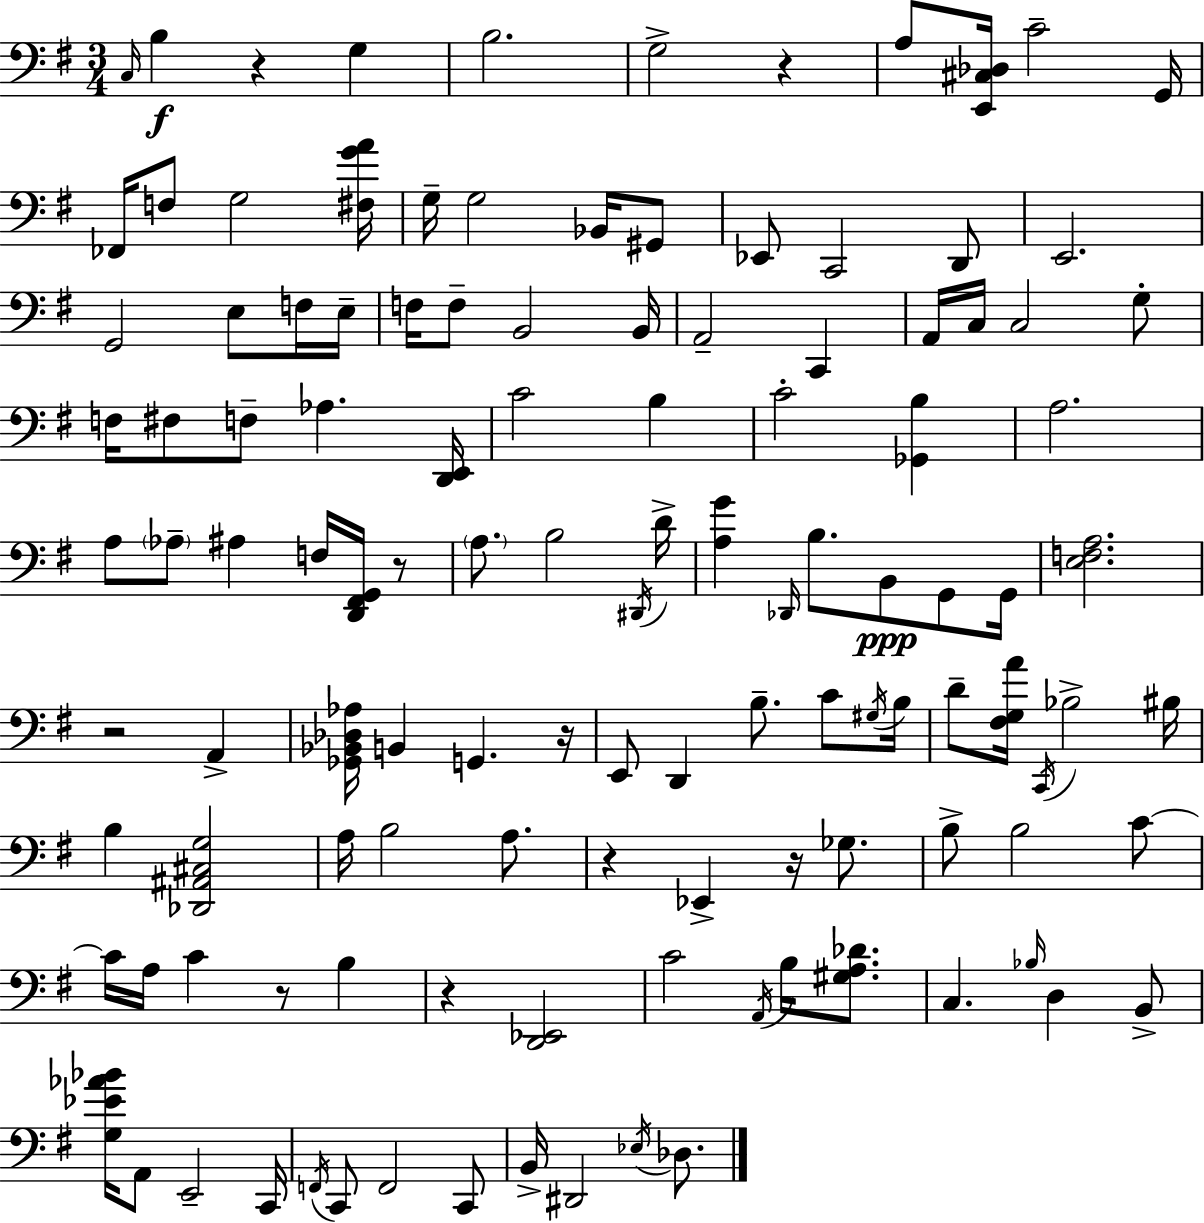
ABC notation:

X:1
T:
M:3/4
L:1/8
K:Em clef=bass
{C,/2} !f!B,2 z2 G,2 | B,6 | !accent!G,4 z2 | A, [E,,^C,_D,]/2 !tenuto!=C4 G,,/2 |
_F,,/2 =F, G,4 [^F,GA]/2 | !tenuto!G,/2 G,4 _B,,/2 ^G,, | _E,, C,,4 D,, | E,,6 |
G,,4 E, =F,/2 !tenuto!E,/2 | =F,/2 !tenuto!=F, B,,4 B,,/2 | !tenuto!A,,4 C,,2 | A,,/2 C,/2 C,4 .G, |
=F,/2 ^F, !tenuto!=F, _A,3 [D,,E,,]/2 | C4 B,2 | .C4 [_G,,B,]2 | A,6 |
A, !tenuto!_A, ^A,2 =F,/2 [D,,^F,,G,,]/2 z | A,3/2 B,4 {/^D,,/2} !accent!=D/2 | [A,G]2 {_D,,/2} B,3/2 !ppp!B,, G,, G,,/2 | [E,=F,A,]6 |
z4 !accent!A,,2 | [_G,,_B,,_D,_A,]/2 =B,,2 =G,,3 z/2 | E,, D,,2 !tenuto!B,3/2 C {/^G,/2} B,/2 | !tenuto!D [F,G,A]/2 {/C,,/2} !accent!_B,4 ^B,/2 |
B,2 [_D,,^A,,^C,G,]4 | A,/2 B,4 A,3/2 | z2 !accent!_E,,2 z/2 _G,3/2 | !accent!B, B,4 C- |
C/2 A,/2 C2 z B,2 | z2 [D,,_E,,]4 | C4 {/A,,/2} B,/2 [^G,A,_D]3/2 | C,3 {_B,/2} D,2 !accent!=B,, |
[G,_E_A_B]/2 =A,, !tenuto!=E,,4 C,,/2 | {/=F,,/2} C,, =F,,4 C,, | !accent!B,,/2 ^D,,4 {/_E,/2} _D,3/2 |]